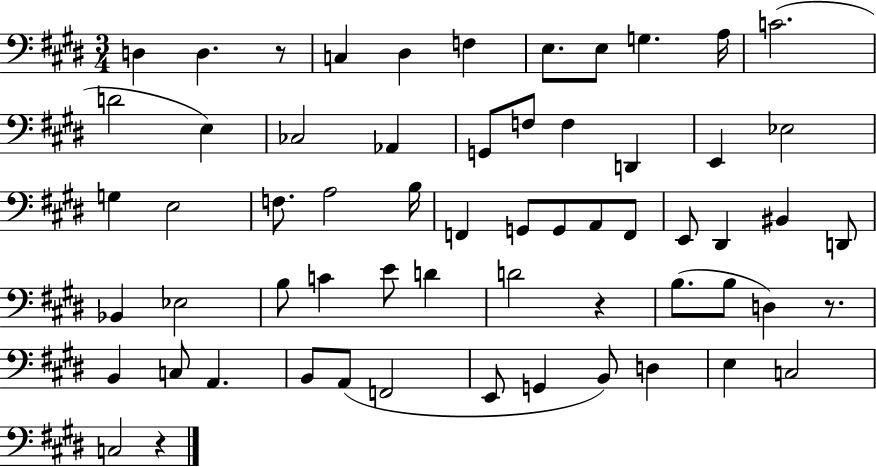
X:1
T:
M:3/4
L:1/8
K:E clef=bass
=D,2 =D,3 z | =C,2 D,2 =F,2 | E,3/2 E, =G,3 A,/2 | (=C6 |
=D4 E,2) | _C,4 _A,,2 | =G,, =F, =F,2 =D,,2 | E,,2 _E,4 |
=G,2 E,4 | =F,3/2 A,4 B,/2 | =F,,2 =G,, =G,, A,, =F,, | E,, D,,2 ^B,,2 =D,, |
_B,,2 _E,4 | B, =C2 E =D2 | =D4 z2 | (B,3/2 B, =D,2) z3/2 |
B,,2 =C, A,,3 | B,, (A,, =F,,4 | E,, =G,,2 B,,) =D,2 | E,2 =C,4 |
=C,4 z2 |]